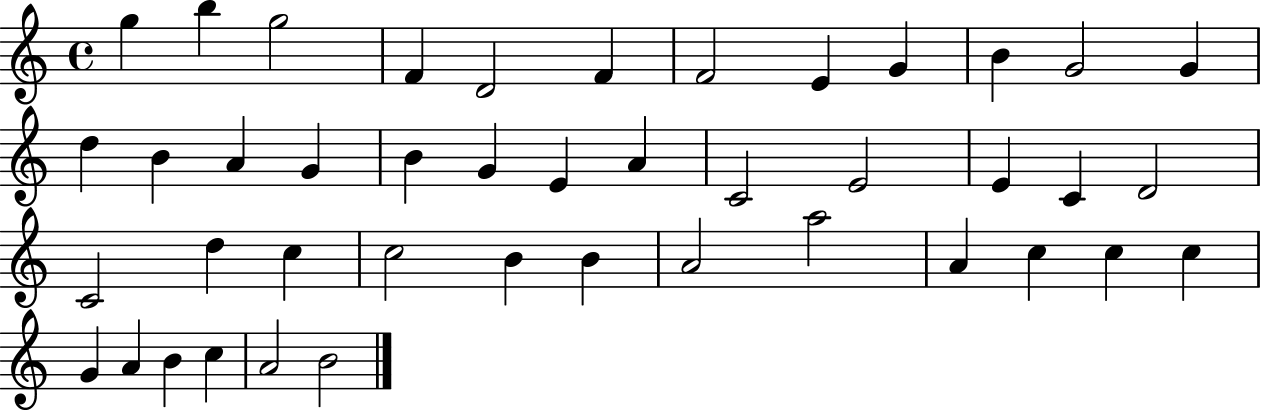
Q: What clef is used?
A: treble